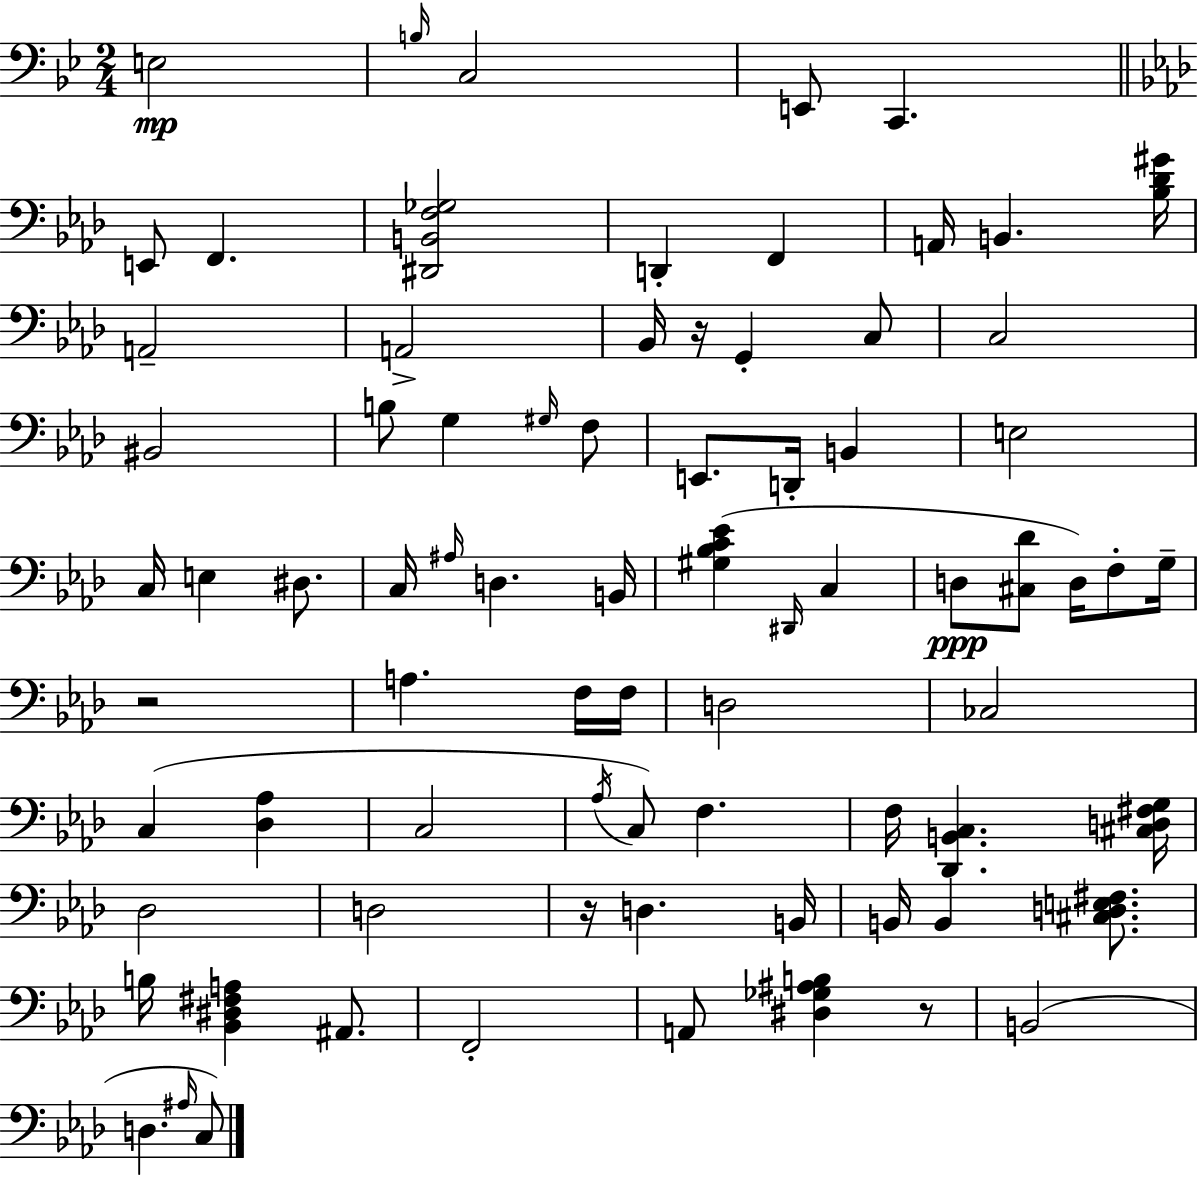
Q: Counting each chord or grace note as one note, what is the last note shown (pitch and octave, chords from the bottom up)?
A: C3